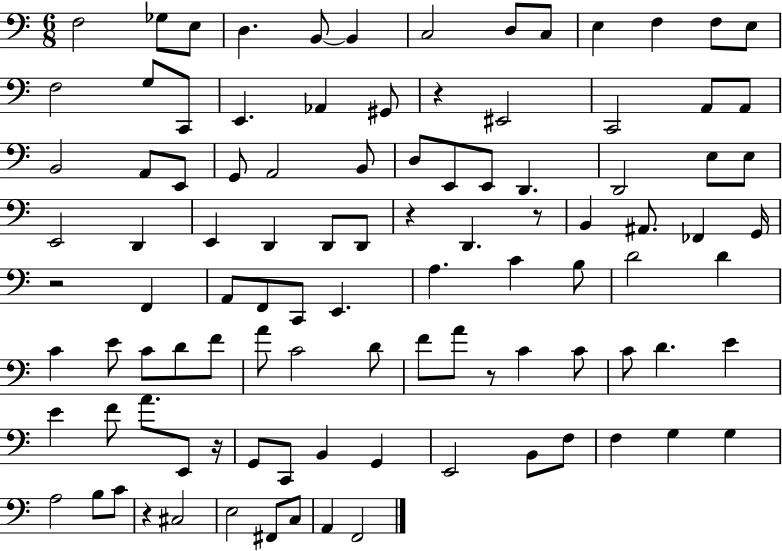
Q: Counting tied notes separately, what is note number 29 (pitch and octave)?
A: B2